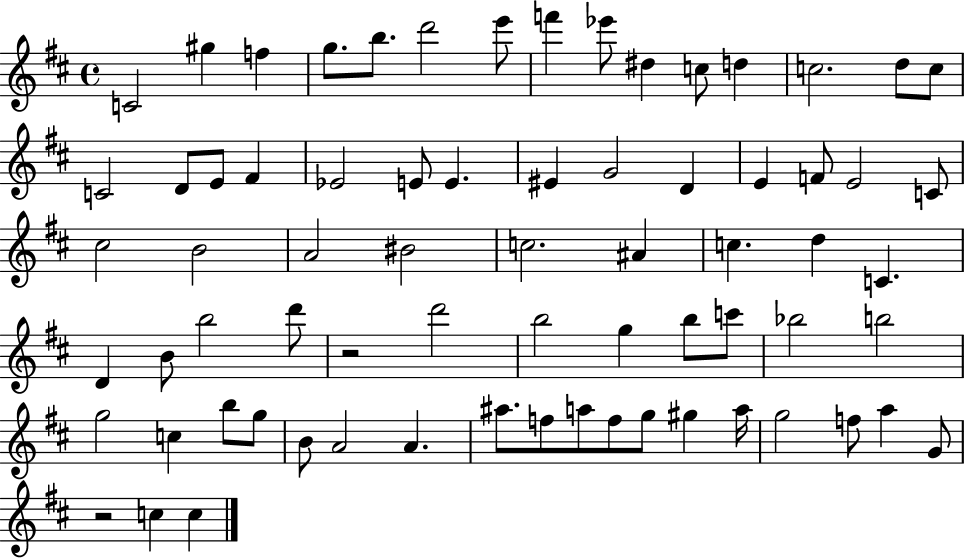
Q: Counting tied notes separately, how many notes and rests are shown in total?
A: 71